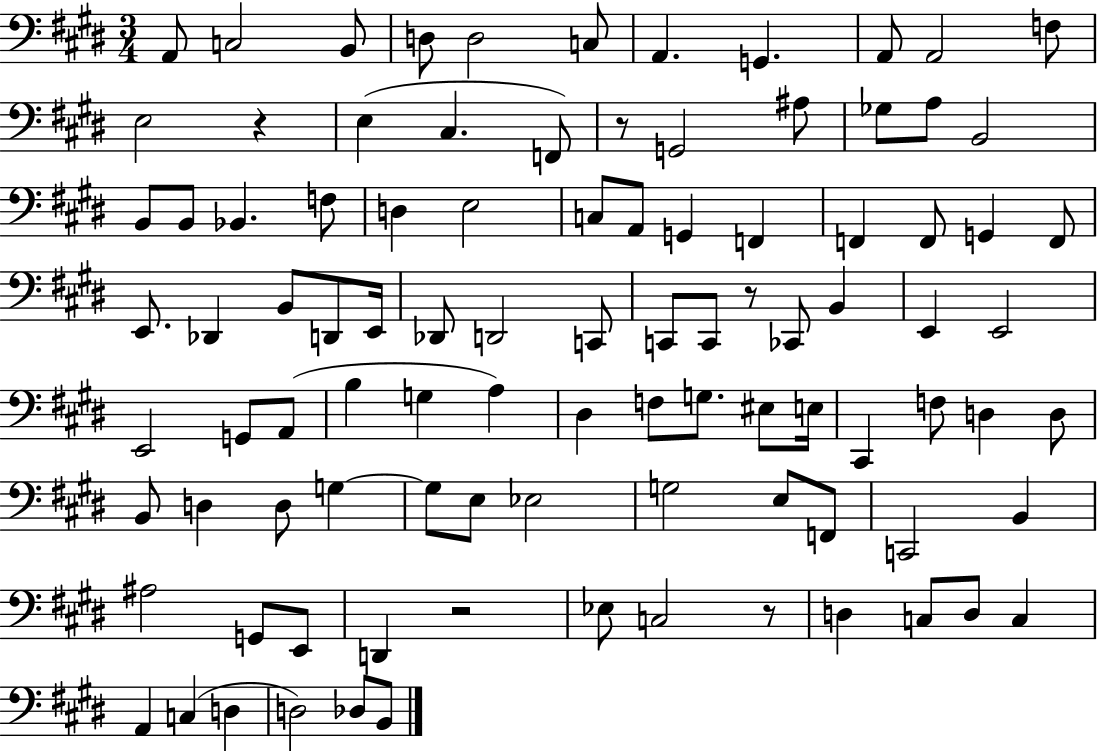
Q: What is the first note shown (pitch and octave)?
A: A2